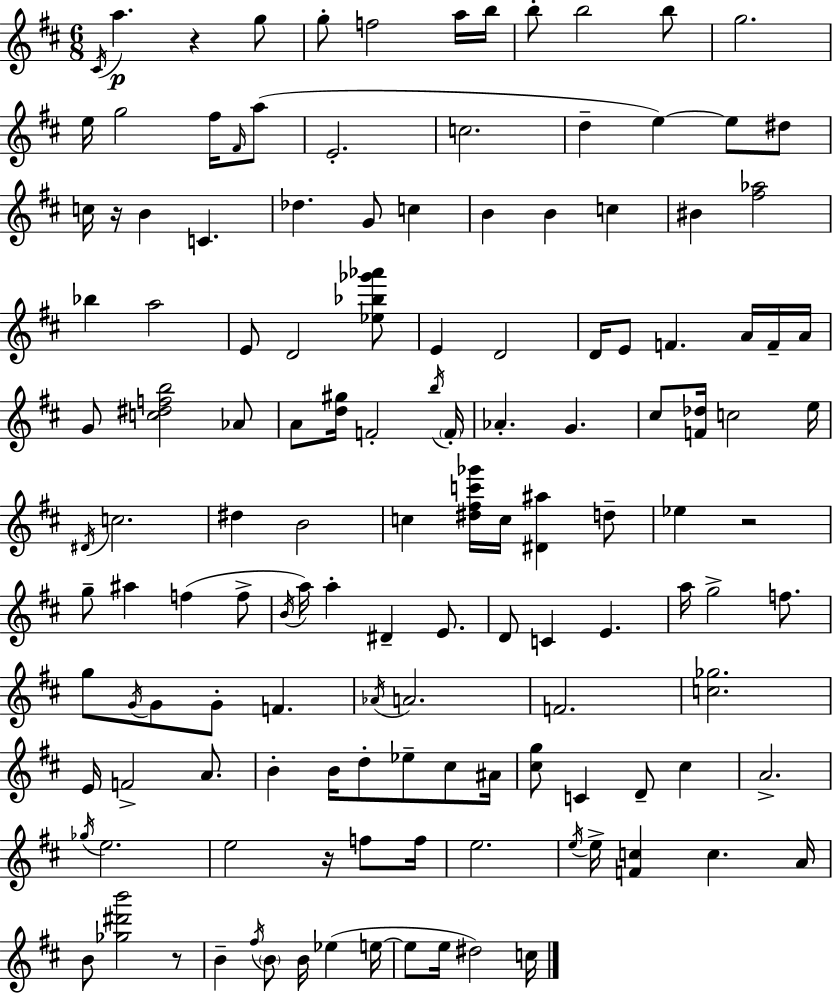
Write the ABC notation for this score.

X:1
T:
M:6/8
L:1/8
K:D
{/C/2} !p!a3 z2 g | .g =f4 a/2 b/2 | .b b4 b | g6 |
e/2 g4 f/2 {F/2} (a | .E6 | =c6 | !tenuto!d2 e2-) e ^d |
=c/2 z/2 B2 =C3 | _d3 G =c2 | B2 B2 =c2 | ^B2 [f_a]4 |
_b2 a4 | E D4 [_e_b_g'_a'] | E2 D4 | D/2 E =F3 A/2 !tenuto!=F/2 A/2 |
G [=c^d=fb]4 _A | A [d^g]/2 .=F4 {/b/2} .=F/2 | ._A3 G3 | c [=F_d]/2 =c4 e/2 |
{/^D/2} =c6 | ^d2 B4 | =c2 [^df=c'_g']/2 =c/2 [^D^a]2 !tenuto!=d | _e2 z4 |
!tenuto!g ^a2 (=f2 !accent!=f | {/B/2} a/2) .a2 !tenuto!^D2 E3/2 | D =C2 E3 | a/2 !accent!g4 =f3/2 |
g {/G/2} G .G =F3 | {/_A/2} =A6 | =F6 | [=c_g]6 |
E/2 !accent!=F4 A3/2 | .B2 B/2 .d !tenuto!_e c ^A/2 | [cg] =C2 !tenuto!D ^c2 | !accent!A6 |
{/_g/2} e6 | e4 z/2 =f =f/2 | e6 | {/e/2} !accent!e/2 [=F=c]2 =c3 A/2 |
B [_g^d'b']4 z | !tenuto!B2 {/f/2} B B/2 (_e2 =e/2- | e e/2 ^d4) =c/2 |]